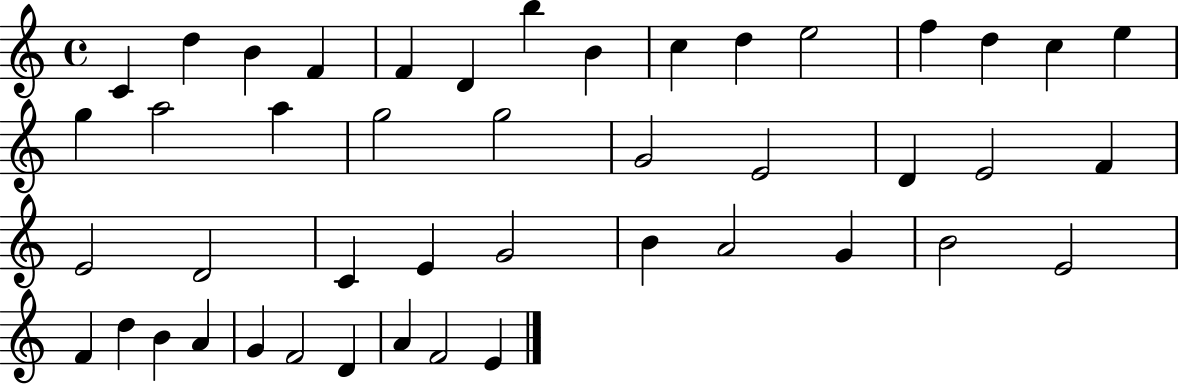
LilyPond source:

{
  \clef treble
  \time 4/4
  \defaultTimeSignature
  \key c \major
  c'4 d''4 b'4 f'4 | f'4 d'4 b''4 b'4 | c''4 d''4 e''2 | f''4 d''4 c''4 e''4 | \break g''4 a''2 a''4 | g''2 g''2 | g'2 e'2 | d'4 e'2 f'4 | \break e'2 d'2 | c'4 e'4 g'2 | b'4 a'2 g'4 | b'2 e'2 | \break f'4 d''4 b'4 a'4 | g'4 f'2 d'4 | a'4 f'2 e'4 | \bar "|."
}